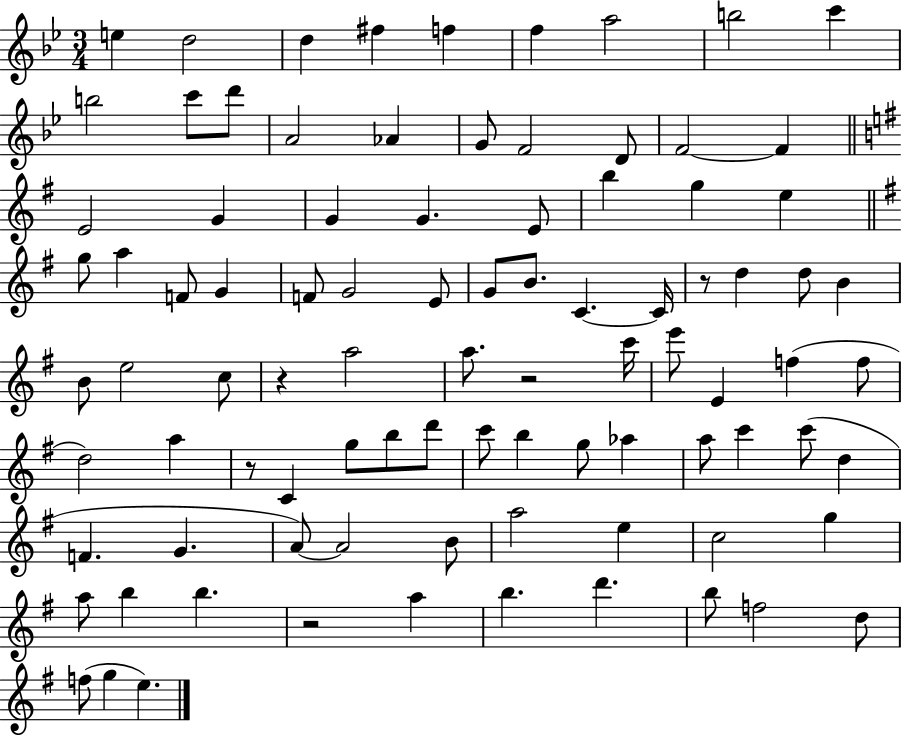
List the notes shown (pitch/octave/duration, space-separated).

E5/q D5/h D5/q F#5/q F5/q F5/q A5/h B5/h C6/q B5/h C6/e D6/e A4/h Ab4/q G4/e F4/h D4/e F4/h F4/q E4/h G4/q G4/q G4/q. E4/e B5/q G5/q E5/q G5/e A5/q F4/e G4/q F4/e G4/h E4/e G4/e B4/e. C4/q. C4/s R/e D5/q D5/e B4/q B4/e E5/h C5/e R/q A5/h A5/e. R/h C6/s E6/e E4/q F5/q F5/e D5/h A5/q R/e C4/q G5/e B5/e D6/e C6/e B5/q G5/e Ab5/q A5/e C6/q C6/e D5/q F4/q. G4/q. A4/e A4/h B4/e A5/h E5/q C5/h G5/q A5/e B5/q B5/q. R/h A5/q B5/q. D6/q. B5/e F5/h D5/e F5/e G5/q E5/q.